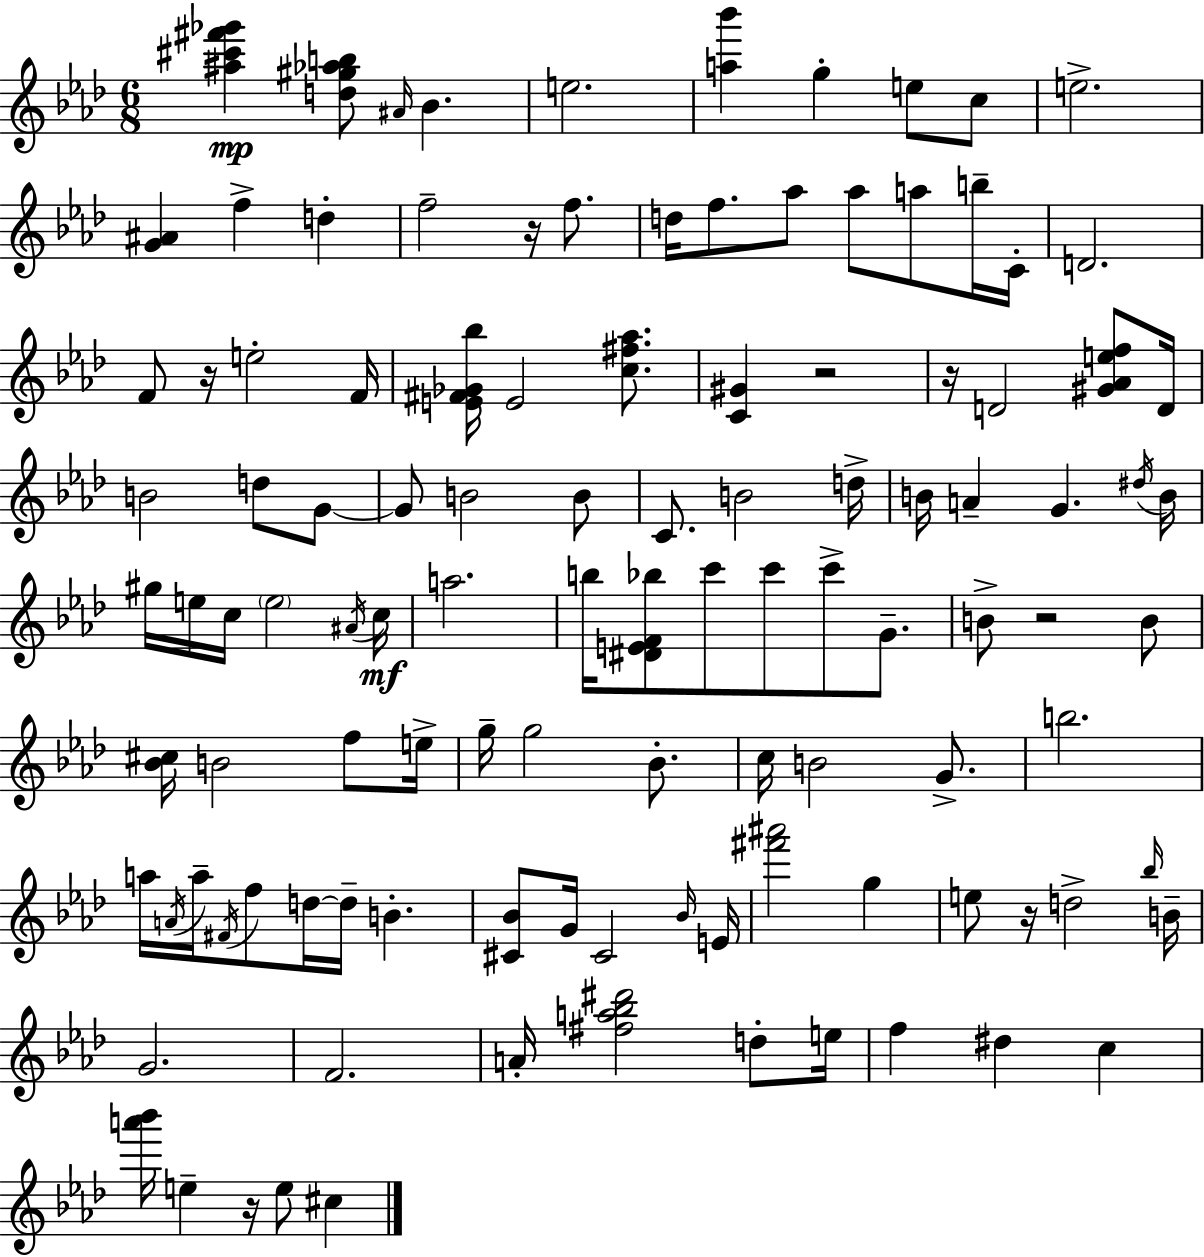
X:1
T:
M:6/8
L:1/8
K:Ab
!mp![^a^c'^f'_g']2 [=d^g_a=b] {^A/2} _B3 | =e6 | [=ab']2 .g2 =e c | !accent!=e6 |
[G^A]2 !accent!f2 .=d2 | !tenuto!f4 z/2 f3/2 | =d/2 f3/2 a a =a !tenuto!=b/2 .C/2 | =D6 |
F z/2 .=e4 F/2 | [=E^F_Gb]/2 =E4 [c^fa]3/2 | [C^G]2 z4 | z/2 =D4 [^GA=ef] =D/2 |
=B4 =d G- | G =B4 =B | C3/2 =B4 !accent!=d/2 | =B/2 !tenuto!=A2 G3 {/^d/2} =B/2 |
^g/2 =e/2 c/2 =e4 {/^A/2} !mf!c/2 | =a6 | =b/2 [^D=EF_b] c' c' !accent!c' !tenuto!G3/2 | !accent!=B z4 =B |
[B^c]/2 =B4 f !accent!=e/2 | !tenuto!g/2 g4 .B3/2 | c/2 =B4 !accent!G3/2 | =b6 |
=a/2 {/=A/2} !tenuto!=a/2 {/^F/2} =f =d/2- !tenuto!=d/2 .=B3 | [^CB] G/2 ^C4 {B/2} =E/2 | [^f'^a']4 g2 | =e z/2 !accent!=d4 {b/2} !tenuto!=B/2 |
G6 | F6 | .=A/2 [^f=ab^d']4 .=d =e/2 | f2 ^d2 c2 |
[=a'b']/2 !tenuto!=e2 z/2 =e ^c2 |]